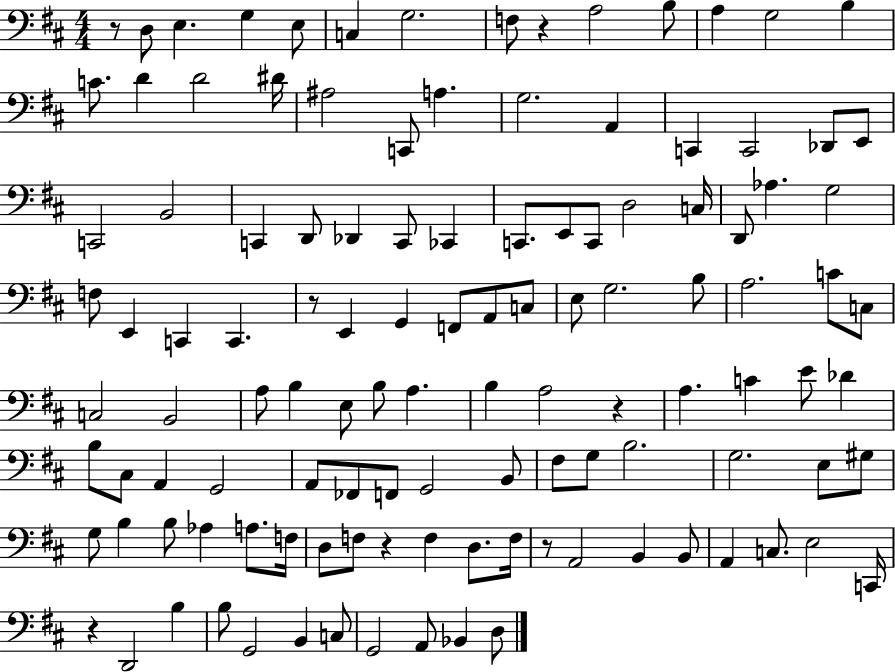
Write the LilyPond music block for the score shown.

{
  \clef bass
  \numericTimeSignature
  \time 4/4
  \key d \major
  r8 d8 e4. g4 e8 | c4 g2. | f8 r4 a2 b8 | a4 g2 b4 | \break c'8. d'4 d'2 dis'16 | ais2 c,8 a4. | g2. a,4 | c,4 c,2 des,8 e,8 | \break c,2 b,2 | c,4 d,8 des,4 c,8 ces,4 | c,8. e,8 c,8 d2 c16 | d,8 aes4. g2 | \break f8 e,4 c,4 c,4. | r8 e,4 g,4 f,8 a,8 c8 | e8 g2. b8 | a2. c'8 c8 | \break c2 b,2 | a8 b4 e8 b8 a4. | b4 a2 r4 | a4. c'4 e'8 des'4 | \break b8 cis8 a,4 g,2 | a,8 fes,8 f,8 g,2 b,8 | fis8 g8 b2. | g2. e8 gis8 | \break g8 b4 b8 aes4 a8. f16 | d8 f8 r4 f4 d8. f16 | r8 a,2 b,4 b,8 | a,4 c8. e2 c,16 | \break r4 d,2 b4 | b8 g,2 b,4 c8 | g,2 a,8 bes,4 d8 | \bar "|."
}